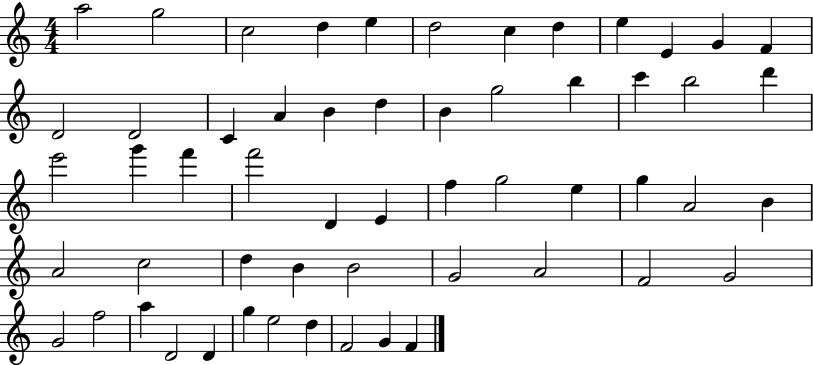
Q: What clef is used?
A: treble